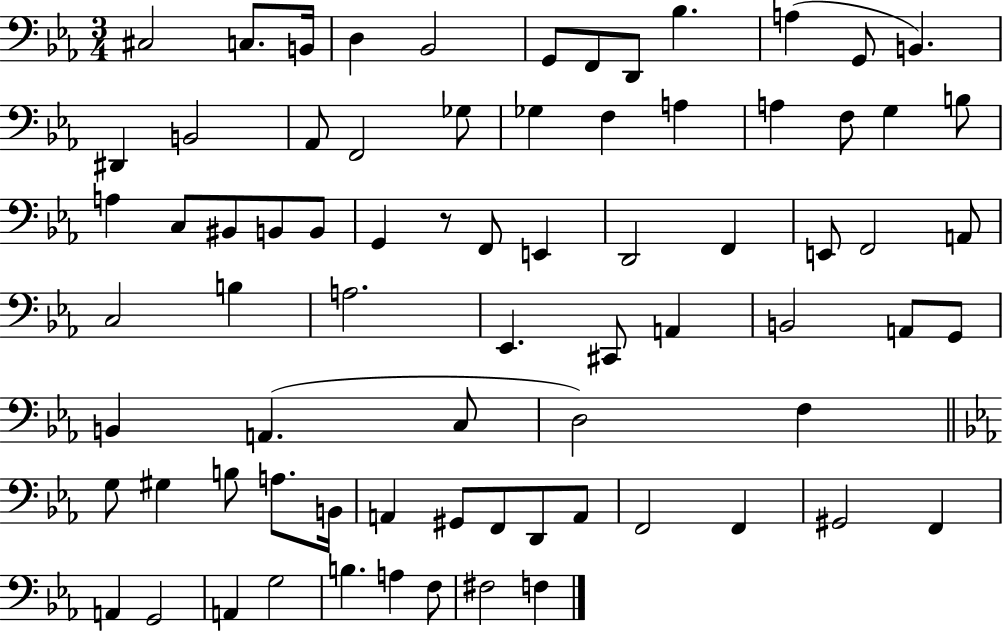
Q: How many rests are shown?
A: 1